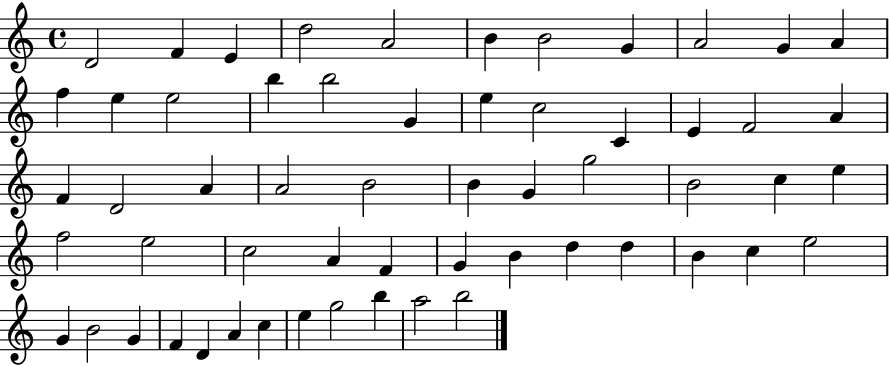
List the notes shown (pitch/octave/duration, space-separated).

D4/h F4/q E4/q D5/h A4/h B4/q B4/h G4/q A4/h G4/q A4/q F5/q E5/q E5/h B5/q B5/h G4/q E5/q C5/h C4/q E4/q F4/h A4/q F4/q D4/h A4/q A4/h B4/h B4/q G4/q G5/h B4/h C5/q E5/q F5/h E5/h C5/h A4/q F4/q G4/q B4/q D5/q D5/q B4/q C5/q E5/h G4/q B4/h G4/q F4/q D4/q A4/q C5/q E5/q G5/h B5/q A5/h B5/h